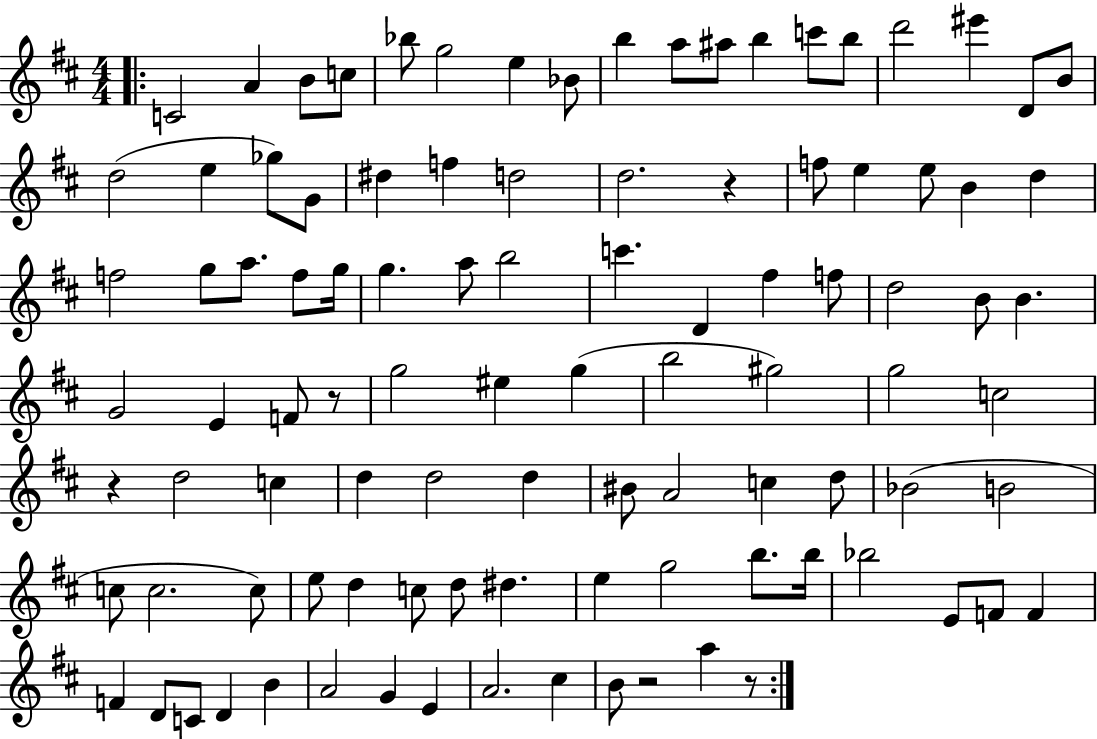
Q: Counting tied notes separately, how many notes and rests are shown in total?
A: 100